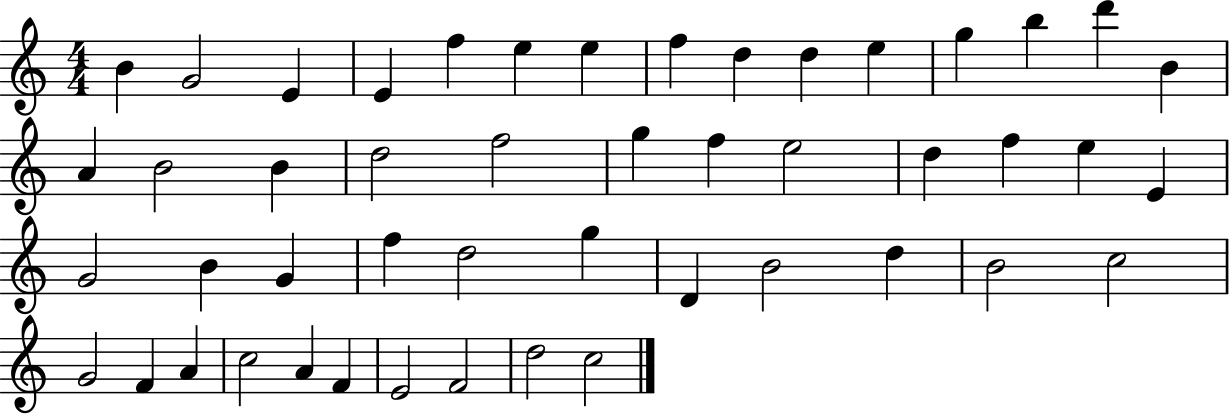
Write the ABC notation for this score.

X:1
T:
M:4/4
L:1/8
K:C
B2 G4 E2 | E2 f2 e2 e2 | f2 d2 d2 e2 | g2 b2 d'2 B2 |
A2 B4 B2 | d4 f4 | g2 f2 e4 | d2 f2 e2 E2 |
G4 B2 G2 | f2 d4 g2 | D2 B4 d2 | B4 c4 |
G4 F2 A2 | c4 A2 F2 | E4 F4 | d4 c4 |]